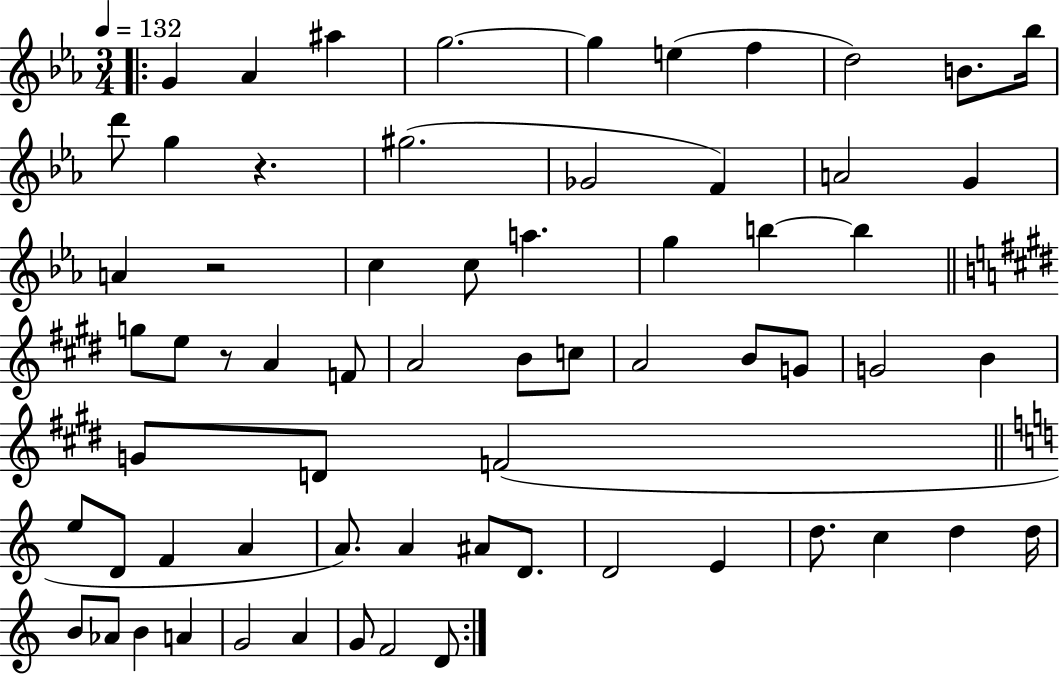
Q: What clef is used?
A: treble